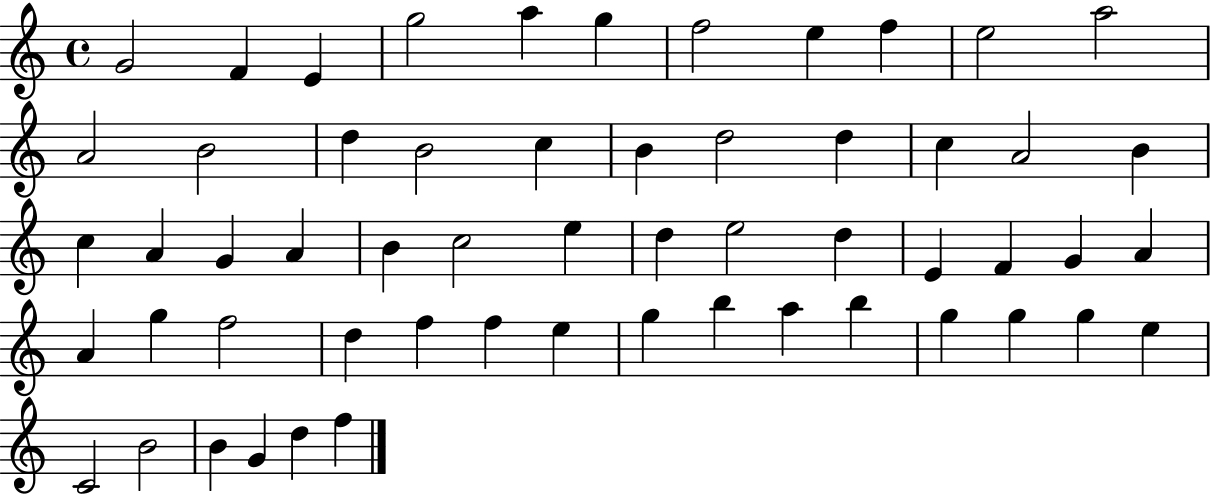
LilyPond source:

{
  \clef treble
  \time 4/4
  \defaultTimeSignature
  \key c \major
  g'2 f'4 e'4 | g''2 a''4 g''4 | f''2 e''4 f''4 | e''2 a''2 | \break a'2 b'2 | d''4 b'2 c''4 | b'4 d''2 d''4 | c''4 a'2 b'4 | \break c''4 a'4 g'4 a'4 | b'4 c''2 e''4 | d''4 e''2 d''4 | e'4 f'4 g'4 a'4 | \break a'4 g''4 f''2 | d''4 f''4 f''4 e''4 | g''4 b''4 a''4 b''4 | g''4 g''4 g''4 e''4 | \break c'2 b'2 | b'4 g'4 d''4 f''4 | \bar "|."
}